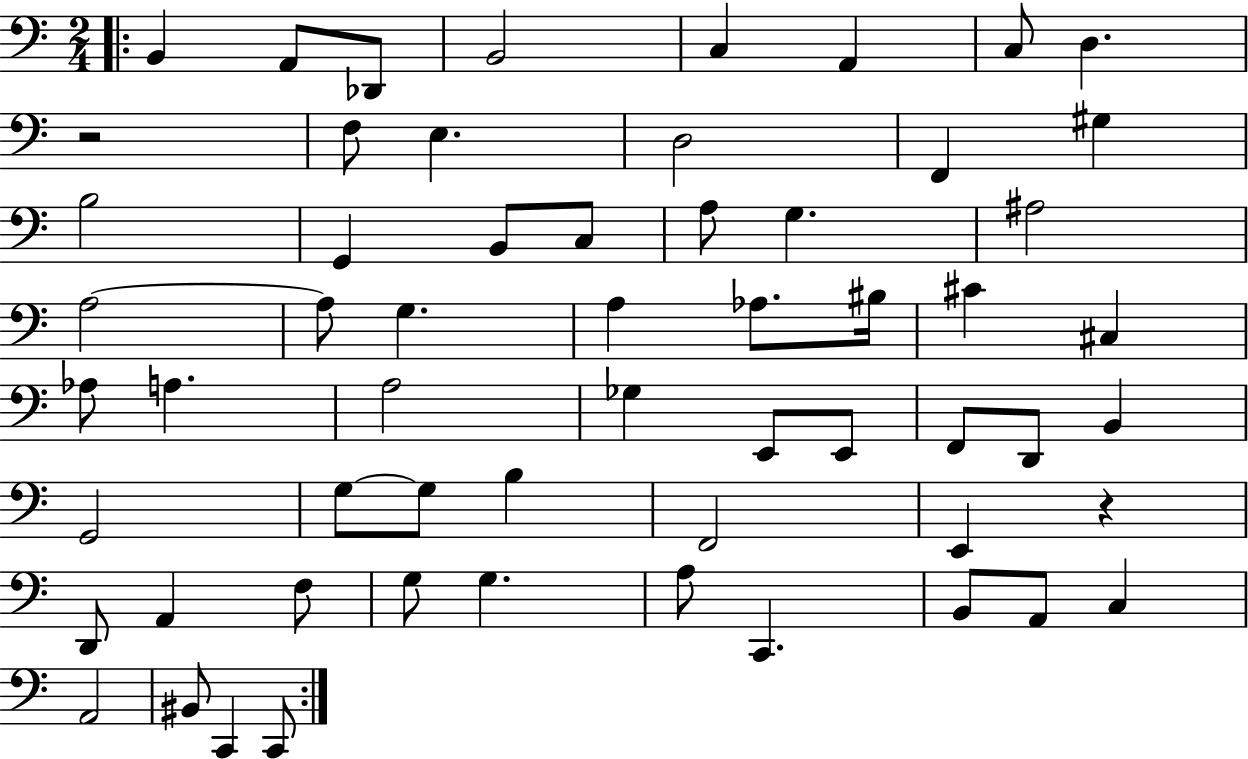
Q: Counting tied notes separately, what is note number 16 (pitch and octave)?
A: B2